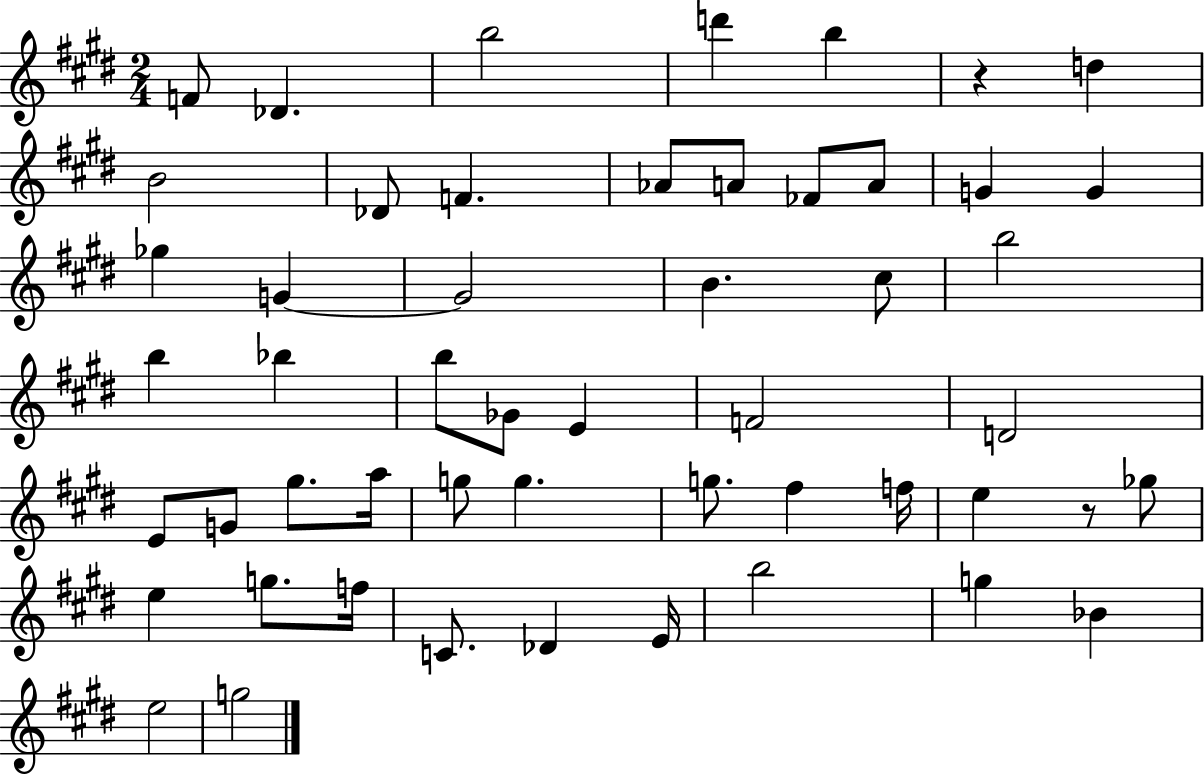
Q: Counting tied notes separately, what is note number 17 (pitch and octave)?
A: G4